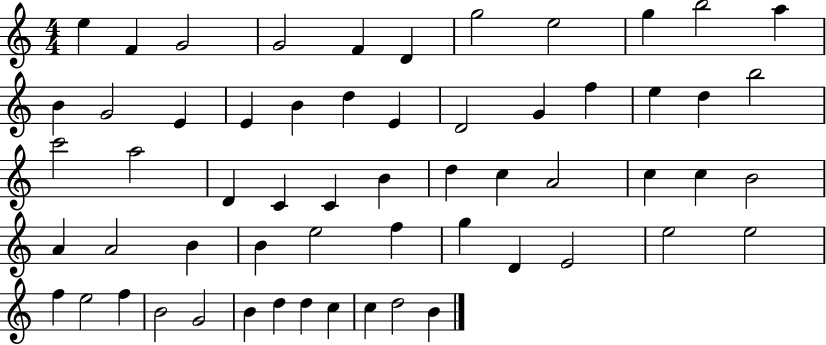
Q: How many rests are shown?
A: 0